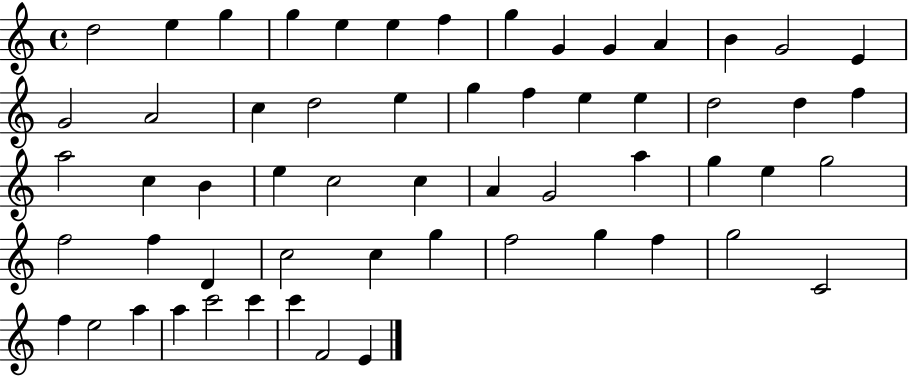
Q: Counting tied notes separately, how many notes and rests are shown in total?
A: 58